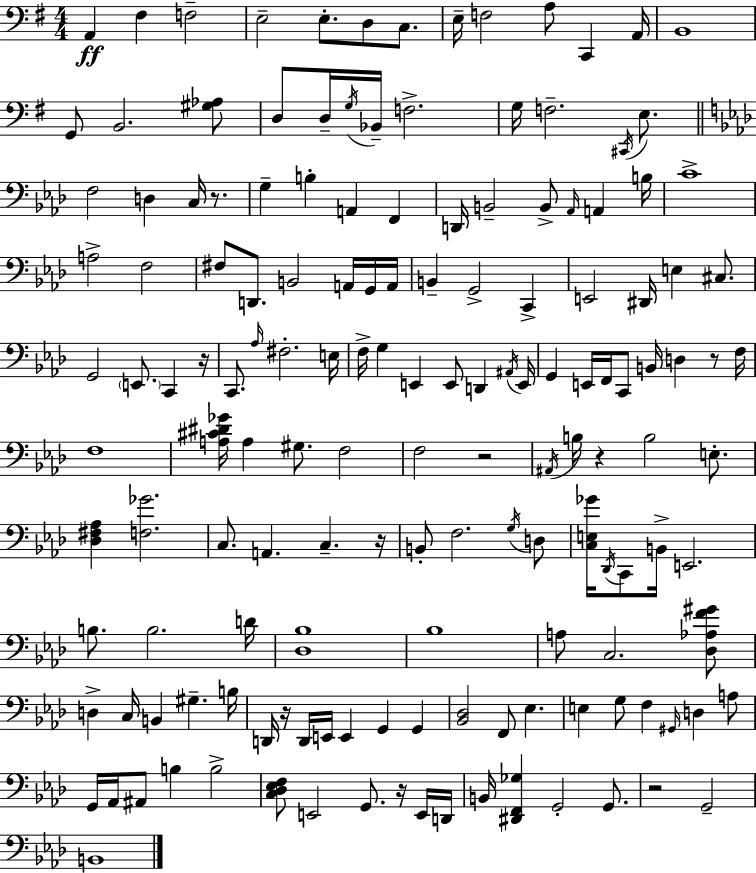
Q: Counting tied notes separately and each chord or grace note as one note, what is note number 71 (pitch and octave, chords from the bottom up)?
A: F2